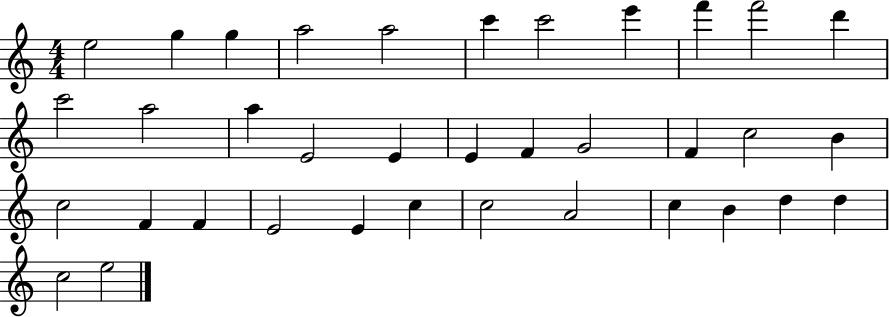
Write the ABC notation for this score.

X:1
T:
M:4/4
L:1/8
K:C
e4 g2 g2 | a4 a4 | c'2 c'4 e'2 | f'2 f'4 d'2 |
c'4 a4 | a2 E4 E2 | E2 F2 G4 | F2 c4 B2 |
c4 F2 F2 | E4 E2 c2 | c4 A4 | c2 B2 d2 d2 |
c4 e4 |]